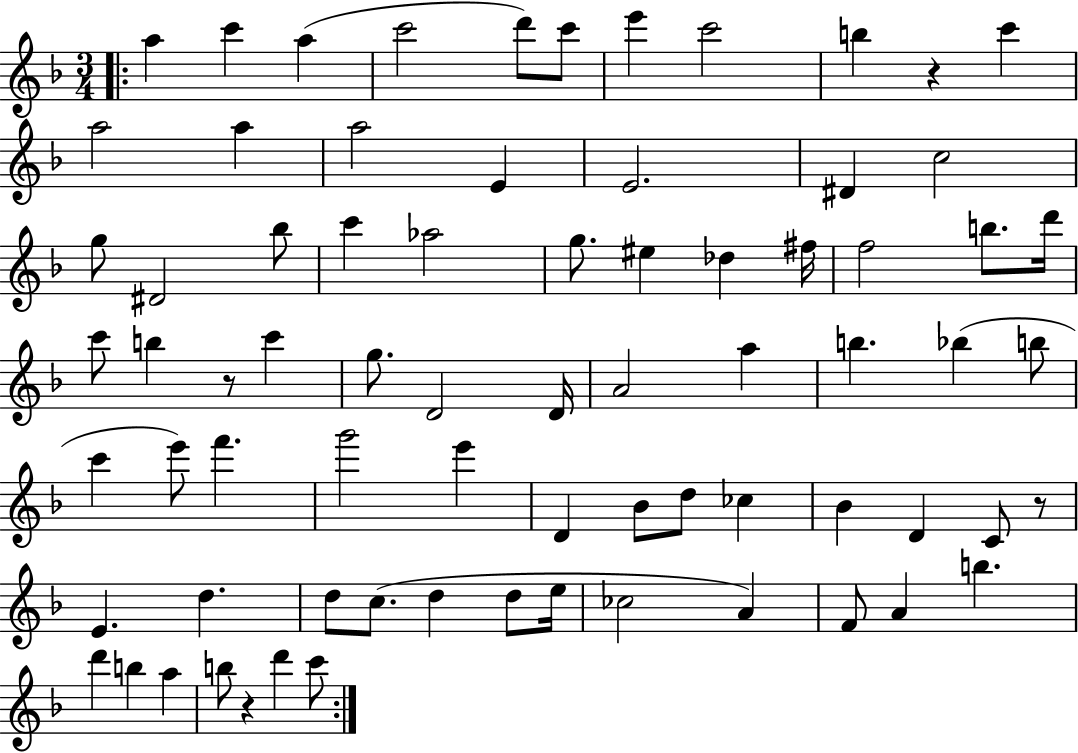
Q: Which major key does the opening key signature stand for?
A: F major